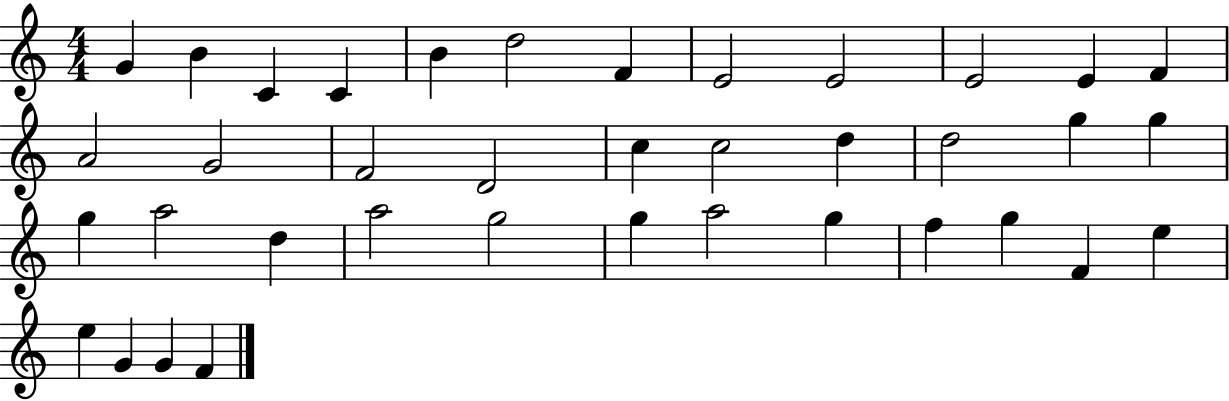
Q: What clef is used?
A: treble